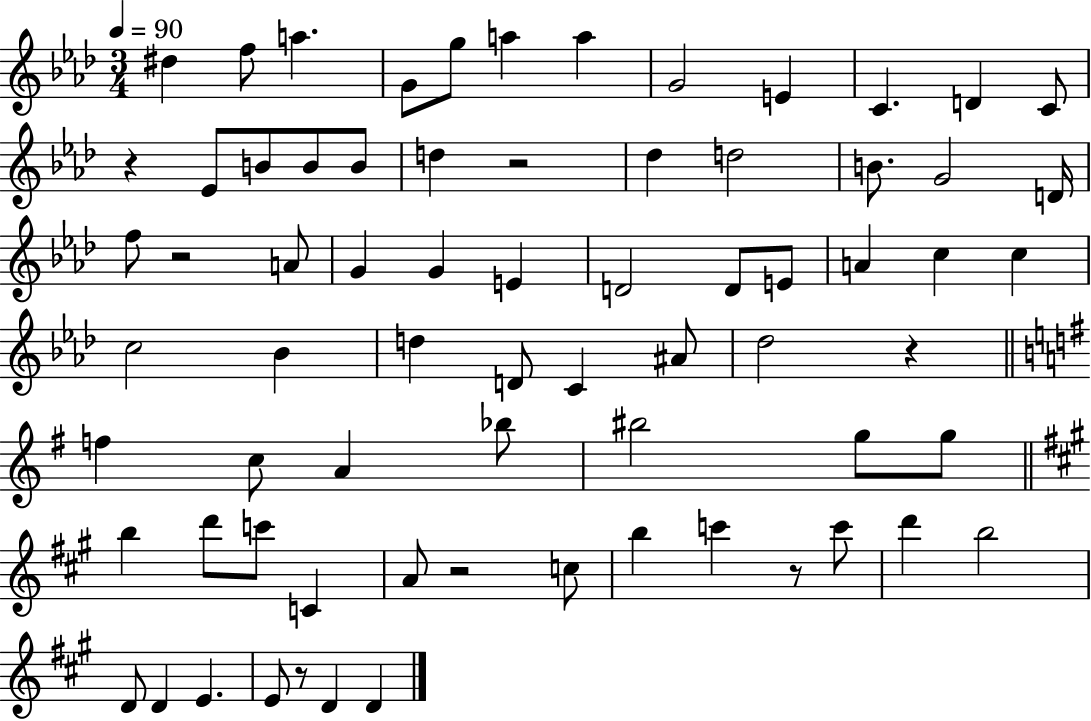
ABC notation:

X:1
T:
M:3/4
L:1/8
Q:1/4=90
K:Ab
^d2 f =a3 | G g =a2 =a2 | G4 =E2 | C3 =D2 C |
z2 E =B =B =B | =d2 z4 | d2 =d4 | =B3/2 G4 =D/2 |
f z4 =A | G2 G2 =E2 | =D4 =D =E | =A2 c2 c2 |
c4 B2 | =d2 =D C2 ^A | d4 z2 ||
K:G
=f2 c A2 _b | ^b4 g g ||
K:A
b2 d' =c' =C2 | A z4 =c | b2 =c'2 z =c' | d'2 b4 |
D D2 E3 | E z D2 D2 |]